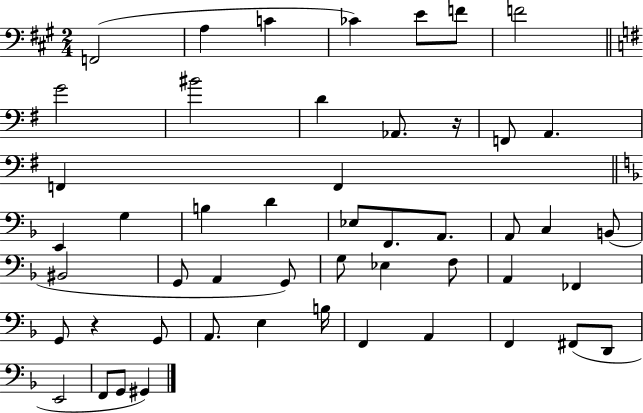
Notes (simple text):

F2/h A3/q C4/q Cb4/q E4/e F4/e F4/h G4/h B#4/h D4/q Ab2/e. R/s F2/e A2/q. F2/q F2/q E2/q G3/q B3/q D4/q Eb3/e F2/e. A2/e. A2/e C3/q B2/e B#2/h G2/e A2/q G2/e G3/e Eb3/q F3/e A2/q Fb2/q G2/e R/q G2/e A2/e. E3/q B3/s F2/q A2/q F2/q F#2/e D2/e E2/h F2/e G2/e G#2/q